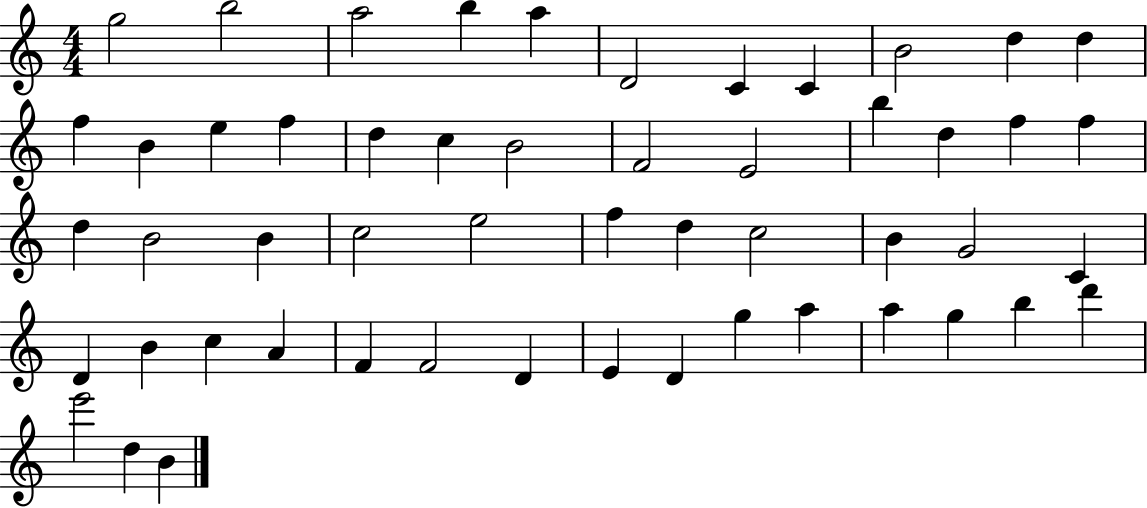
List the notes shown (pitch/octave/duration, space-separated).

G5/h B5/h A5/h B5/q A5/q D4/h C4/q C4/q B4/h D5/q D5/q F5/q B4/q E5/q F5/q D5/q C5/q B4/h F4/h E4/h B5/q D5/q F5/q F5/q D5/q B4/h B4/q C5/h E5/h F5/q D5/q C5/h B4/q G4/h C4/q D4/q B4/q C5/q A4/q F4/q F4/h D4/q E4/q D4/q G5/q A5/q A5/q G5/q B5/q D6/q E6/h D5/q B4/q